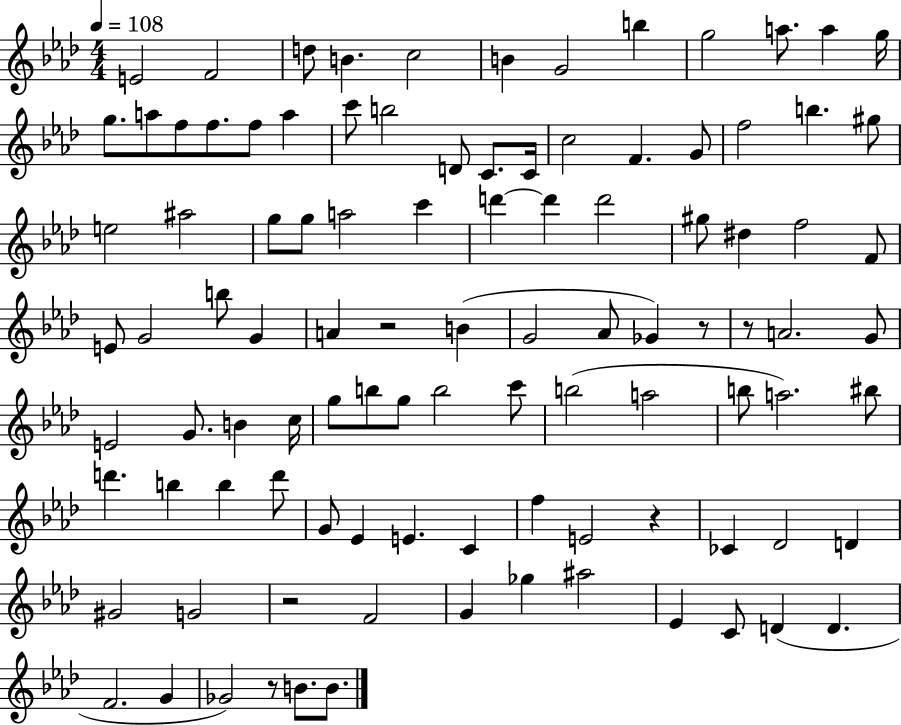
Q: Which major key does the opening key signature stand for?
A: Ab major